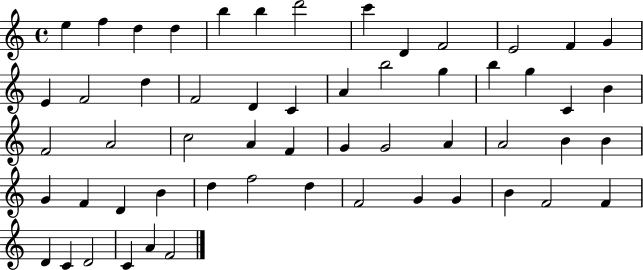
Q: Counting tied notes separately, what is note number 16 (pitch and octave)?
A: D5